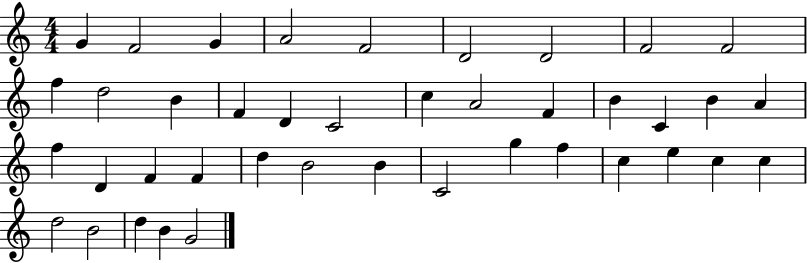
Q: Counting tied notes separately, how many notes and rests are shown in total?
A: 41